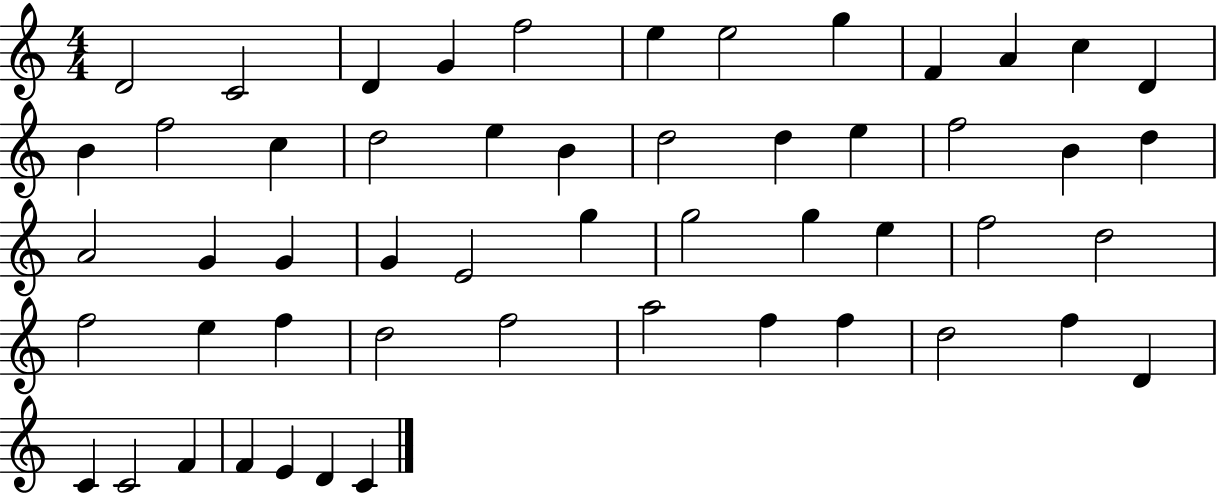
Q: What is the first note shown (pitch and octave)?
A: D4